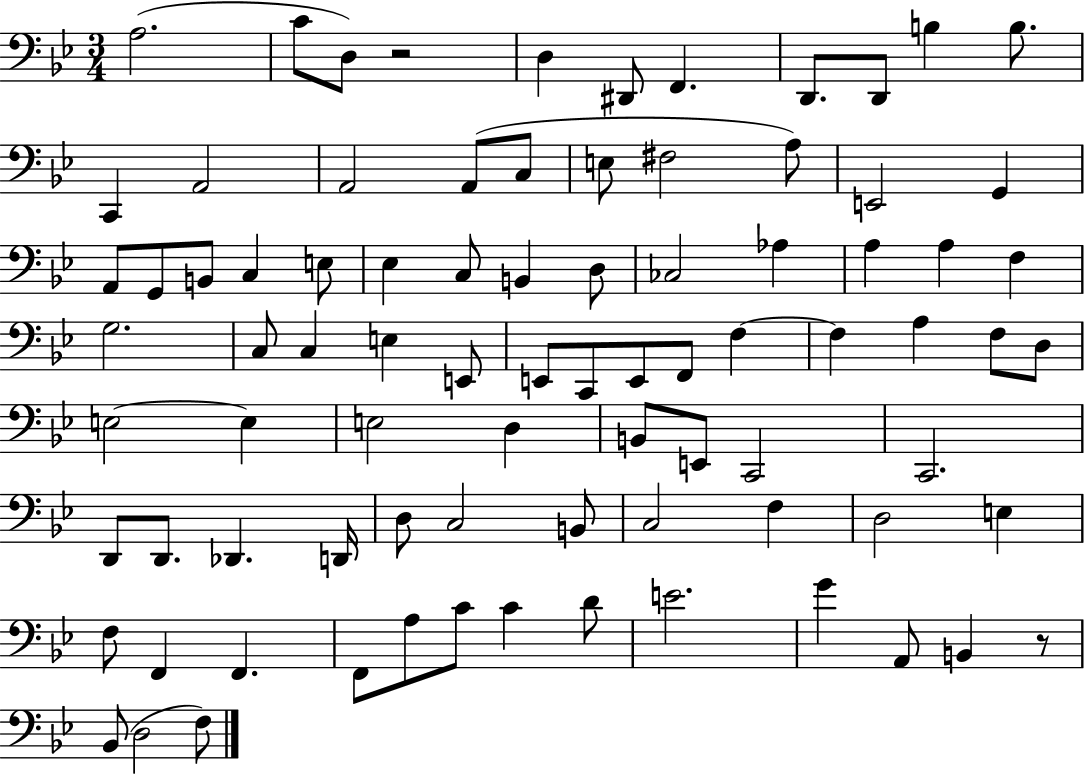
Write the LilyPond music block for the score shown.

{
  \clef bass
  \numericTimeSignature
  \time 3/4
  \key bes \major
  a2.( | c'8 d8) r2 | d4 dis,8 f,4. | d,8. d,8 b4 b8. | \break c,4 a,2 | a,2 a,8( c8 | e8 fis2 a8) | e,2 g,4 | \break a,8 g,8 b,8 c4 e8 | ees4 c8 b,4 d8 | ces2 aes4 | a4 a4 f4 | \break g2. | c8 c4 e4 e,8 | e,8 c,8 e,8 f,8 f4~ | f4 a4 f8 d8 | \break e2~ e4 | e2 d4 | b,8 e,8 c,2 | c,2. | \break d,8 d,8. des,4. d,16 | d8 c2 b,8 | c2 f4 | d2 e4 | \break f8 f,4 f,4. | f,8 a8 c'8 c'4 d'8 | e'2. | g'4 a,8 b,4 r8 | \break bes,8( d2 f8) | \bar "|."
}